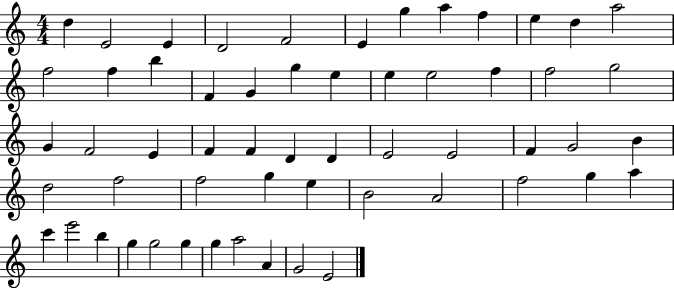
{
  \clef treble
  \numericTimeSignature
  \time 4/4
  \key c \major
  d''4 e'2 e'4 | d'2 f'2 | e'4 g''4 a''4 f''4 | e''4 d''4 a''2 | \break f''2 f''4 b''4 | f'4 g'4 g''4 e''4 | e''4 e''2 f''4 | f''2 g''2 | \break g'4 f'2 e'4 | f'4 f'4 d'4 d'4 | e'2 e'2 | f'4 g'2 b'4 | \break d''2 f''2 | f''2 g''4 e''4 | b'2 a'2 | f''2 g''4 a''4 | \break c'''4 e'''2 b''4 | g''4 g''2 g''4 | g''4 a''2 a'4 | g'2 e'2 | \break \bar "|."
}